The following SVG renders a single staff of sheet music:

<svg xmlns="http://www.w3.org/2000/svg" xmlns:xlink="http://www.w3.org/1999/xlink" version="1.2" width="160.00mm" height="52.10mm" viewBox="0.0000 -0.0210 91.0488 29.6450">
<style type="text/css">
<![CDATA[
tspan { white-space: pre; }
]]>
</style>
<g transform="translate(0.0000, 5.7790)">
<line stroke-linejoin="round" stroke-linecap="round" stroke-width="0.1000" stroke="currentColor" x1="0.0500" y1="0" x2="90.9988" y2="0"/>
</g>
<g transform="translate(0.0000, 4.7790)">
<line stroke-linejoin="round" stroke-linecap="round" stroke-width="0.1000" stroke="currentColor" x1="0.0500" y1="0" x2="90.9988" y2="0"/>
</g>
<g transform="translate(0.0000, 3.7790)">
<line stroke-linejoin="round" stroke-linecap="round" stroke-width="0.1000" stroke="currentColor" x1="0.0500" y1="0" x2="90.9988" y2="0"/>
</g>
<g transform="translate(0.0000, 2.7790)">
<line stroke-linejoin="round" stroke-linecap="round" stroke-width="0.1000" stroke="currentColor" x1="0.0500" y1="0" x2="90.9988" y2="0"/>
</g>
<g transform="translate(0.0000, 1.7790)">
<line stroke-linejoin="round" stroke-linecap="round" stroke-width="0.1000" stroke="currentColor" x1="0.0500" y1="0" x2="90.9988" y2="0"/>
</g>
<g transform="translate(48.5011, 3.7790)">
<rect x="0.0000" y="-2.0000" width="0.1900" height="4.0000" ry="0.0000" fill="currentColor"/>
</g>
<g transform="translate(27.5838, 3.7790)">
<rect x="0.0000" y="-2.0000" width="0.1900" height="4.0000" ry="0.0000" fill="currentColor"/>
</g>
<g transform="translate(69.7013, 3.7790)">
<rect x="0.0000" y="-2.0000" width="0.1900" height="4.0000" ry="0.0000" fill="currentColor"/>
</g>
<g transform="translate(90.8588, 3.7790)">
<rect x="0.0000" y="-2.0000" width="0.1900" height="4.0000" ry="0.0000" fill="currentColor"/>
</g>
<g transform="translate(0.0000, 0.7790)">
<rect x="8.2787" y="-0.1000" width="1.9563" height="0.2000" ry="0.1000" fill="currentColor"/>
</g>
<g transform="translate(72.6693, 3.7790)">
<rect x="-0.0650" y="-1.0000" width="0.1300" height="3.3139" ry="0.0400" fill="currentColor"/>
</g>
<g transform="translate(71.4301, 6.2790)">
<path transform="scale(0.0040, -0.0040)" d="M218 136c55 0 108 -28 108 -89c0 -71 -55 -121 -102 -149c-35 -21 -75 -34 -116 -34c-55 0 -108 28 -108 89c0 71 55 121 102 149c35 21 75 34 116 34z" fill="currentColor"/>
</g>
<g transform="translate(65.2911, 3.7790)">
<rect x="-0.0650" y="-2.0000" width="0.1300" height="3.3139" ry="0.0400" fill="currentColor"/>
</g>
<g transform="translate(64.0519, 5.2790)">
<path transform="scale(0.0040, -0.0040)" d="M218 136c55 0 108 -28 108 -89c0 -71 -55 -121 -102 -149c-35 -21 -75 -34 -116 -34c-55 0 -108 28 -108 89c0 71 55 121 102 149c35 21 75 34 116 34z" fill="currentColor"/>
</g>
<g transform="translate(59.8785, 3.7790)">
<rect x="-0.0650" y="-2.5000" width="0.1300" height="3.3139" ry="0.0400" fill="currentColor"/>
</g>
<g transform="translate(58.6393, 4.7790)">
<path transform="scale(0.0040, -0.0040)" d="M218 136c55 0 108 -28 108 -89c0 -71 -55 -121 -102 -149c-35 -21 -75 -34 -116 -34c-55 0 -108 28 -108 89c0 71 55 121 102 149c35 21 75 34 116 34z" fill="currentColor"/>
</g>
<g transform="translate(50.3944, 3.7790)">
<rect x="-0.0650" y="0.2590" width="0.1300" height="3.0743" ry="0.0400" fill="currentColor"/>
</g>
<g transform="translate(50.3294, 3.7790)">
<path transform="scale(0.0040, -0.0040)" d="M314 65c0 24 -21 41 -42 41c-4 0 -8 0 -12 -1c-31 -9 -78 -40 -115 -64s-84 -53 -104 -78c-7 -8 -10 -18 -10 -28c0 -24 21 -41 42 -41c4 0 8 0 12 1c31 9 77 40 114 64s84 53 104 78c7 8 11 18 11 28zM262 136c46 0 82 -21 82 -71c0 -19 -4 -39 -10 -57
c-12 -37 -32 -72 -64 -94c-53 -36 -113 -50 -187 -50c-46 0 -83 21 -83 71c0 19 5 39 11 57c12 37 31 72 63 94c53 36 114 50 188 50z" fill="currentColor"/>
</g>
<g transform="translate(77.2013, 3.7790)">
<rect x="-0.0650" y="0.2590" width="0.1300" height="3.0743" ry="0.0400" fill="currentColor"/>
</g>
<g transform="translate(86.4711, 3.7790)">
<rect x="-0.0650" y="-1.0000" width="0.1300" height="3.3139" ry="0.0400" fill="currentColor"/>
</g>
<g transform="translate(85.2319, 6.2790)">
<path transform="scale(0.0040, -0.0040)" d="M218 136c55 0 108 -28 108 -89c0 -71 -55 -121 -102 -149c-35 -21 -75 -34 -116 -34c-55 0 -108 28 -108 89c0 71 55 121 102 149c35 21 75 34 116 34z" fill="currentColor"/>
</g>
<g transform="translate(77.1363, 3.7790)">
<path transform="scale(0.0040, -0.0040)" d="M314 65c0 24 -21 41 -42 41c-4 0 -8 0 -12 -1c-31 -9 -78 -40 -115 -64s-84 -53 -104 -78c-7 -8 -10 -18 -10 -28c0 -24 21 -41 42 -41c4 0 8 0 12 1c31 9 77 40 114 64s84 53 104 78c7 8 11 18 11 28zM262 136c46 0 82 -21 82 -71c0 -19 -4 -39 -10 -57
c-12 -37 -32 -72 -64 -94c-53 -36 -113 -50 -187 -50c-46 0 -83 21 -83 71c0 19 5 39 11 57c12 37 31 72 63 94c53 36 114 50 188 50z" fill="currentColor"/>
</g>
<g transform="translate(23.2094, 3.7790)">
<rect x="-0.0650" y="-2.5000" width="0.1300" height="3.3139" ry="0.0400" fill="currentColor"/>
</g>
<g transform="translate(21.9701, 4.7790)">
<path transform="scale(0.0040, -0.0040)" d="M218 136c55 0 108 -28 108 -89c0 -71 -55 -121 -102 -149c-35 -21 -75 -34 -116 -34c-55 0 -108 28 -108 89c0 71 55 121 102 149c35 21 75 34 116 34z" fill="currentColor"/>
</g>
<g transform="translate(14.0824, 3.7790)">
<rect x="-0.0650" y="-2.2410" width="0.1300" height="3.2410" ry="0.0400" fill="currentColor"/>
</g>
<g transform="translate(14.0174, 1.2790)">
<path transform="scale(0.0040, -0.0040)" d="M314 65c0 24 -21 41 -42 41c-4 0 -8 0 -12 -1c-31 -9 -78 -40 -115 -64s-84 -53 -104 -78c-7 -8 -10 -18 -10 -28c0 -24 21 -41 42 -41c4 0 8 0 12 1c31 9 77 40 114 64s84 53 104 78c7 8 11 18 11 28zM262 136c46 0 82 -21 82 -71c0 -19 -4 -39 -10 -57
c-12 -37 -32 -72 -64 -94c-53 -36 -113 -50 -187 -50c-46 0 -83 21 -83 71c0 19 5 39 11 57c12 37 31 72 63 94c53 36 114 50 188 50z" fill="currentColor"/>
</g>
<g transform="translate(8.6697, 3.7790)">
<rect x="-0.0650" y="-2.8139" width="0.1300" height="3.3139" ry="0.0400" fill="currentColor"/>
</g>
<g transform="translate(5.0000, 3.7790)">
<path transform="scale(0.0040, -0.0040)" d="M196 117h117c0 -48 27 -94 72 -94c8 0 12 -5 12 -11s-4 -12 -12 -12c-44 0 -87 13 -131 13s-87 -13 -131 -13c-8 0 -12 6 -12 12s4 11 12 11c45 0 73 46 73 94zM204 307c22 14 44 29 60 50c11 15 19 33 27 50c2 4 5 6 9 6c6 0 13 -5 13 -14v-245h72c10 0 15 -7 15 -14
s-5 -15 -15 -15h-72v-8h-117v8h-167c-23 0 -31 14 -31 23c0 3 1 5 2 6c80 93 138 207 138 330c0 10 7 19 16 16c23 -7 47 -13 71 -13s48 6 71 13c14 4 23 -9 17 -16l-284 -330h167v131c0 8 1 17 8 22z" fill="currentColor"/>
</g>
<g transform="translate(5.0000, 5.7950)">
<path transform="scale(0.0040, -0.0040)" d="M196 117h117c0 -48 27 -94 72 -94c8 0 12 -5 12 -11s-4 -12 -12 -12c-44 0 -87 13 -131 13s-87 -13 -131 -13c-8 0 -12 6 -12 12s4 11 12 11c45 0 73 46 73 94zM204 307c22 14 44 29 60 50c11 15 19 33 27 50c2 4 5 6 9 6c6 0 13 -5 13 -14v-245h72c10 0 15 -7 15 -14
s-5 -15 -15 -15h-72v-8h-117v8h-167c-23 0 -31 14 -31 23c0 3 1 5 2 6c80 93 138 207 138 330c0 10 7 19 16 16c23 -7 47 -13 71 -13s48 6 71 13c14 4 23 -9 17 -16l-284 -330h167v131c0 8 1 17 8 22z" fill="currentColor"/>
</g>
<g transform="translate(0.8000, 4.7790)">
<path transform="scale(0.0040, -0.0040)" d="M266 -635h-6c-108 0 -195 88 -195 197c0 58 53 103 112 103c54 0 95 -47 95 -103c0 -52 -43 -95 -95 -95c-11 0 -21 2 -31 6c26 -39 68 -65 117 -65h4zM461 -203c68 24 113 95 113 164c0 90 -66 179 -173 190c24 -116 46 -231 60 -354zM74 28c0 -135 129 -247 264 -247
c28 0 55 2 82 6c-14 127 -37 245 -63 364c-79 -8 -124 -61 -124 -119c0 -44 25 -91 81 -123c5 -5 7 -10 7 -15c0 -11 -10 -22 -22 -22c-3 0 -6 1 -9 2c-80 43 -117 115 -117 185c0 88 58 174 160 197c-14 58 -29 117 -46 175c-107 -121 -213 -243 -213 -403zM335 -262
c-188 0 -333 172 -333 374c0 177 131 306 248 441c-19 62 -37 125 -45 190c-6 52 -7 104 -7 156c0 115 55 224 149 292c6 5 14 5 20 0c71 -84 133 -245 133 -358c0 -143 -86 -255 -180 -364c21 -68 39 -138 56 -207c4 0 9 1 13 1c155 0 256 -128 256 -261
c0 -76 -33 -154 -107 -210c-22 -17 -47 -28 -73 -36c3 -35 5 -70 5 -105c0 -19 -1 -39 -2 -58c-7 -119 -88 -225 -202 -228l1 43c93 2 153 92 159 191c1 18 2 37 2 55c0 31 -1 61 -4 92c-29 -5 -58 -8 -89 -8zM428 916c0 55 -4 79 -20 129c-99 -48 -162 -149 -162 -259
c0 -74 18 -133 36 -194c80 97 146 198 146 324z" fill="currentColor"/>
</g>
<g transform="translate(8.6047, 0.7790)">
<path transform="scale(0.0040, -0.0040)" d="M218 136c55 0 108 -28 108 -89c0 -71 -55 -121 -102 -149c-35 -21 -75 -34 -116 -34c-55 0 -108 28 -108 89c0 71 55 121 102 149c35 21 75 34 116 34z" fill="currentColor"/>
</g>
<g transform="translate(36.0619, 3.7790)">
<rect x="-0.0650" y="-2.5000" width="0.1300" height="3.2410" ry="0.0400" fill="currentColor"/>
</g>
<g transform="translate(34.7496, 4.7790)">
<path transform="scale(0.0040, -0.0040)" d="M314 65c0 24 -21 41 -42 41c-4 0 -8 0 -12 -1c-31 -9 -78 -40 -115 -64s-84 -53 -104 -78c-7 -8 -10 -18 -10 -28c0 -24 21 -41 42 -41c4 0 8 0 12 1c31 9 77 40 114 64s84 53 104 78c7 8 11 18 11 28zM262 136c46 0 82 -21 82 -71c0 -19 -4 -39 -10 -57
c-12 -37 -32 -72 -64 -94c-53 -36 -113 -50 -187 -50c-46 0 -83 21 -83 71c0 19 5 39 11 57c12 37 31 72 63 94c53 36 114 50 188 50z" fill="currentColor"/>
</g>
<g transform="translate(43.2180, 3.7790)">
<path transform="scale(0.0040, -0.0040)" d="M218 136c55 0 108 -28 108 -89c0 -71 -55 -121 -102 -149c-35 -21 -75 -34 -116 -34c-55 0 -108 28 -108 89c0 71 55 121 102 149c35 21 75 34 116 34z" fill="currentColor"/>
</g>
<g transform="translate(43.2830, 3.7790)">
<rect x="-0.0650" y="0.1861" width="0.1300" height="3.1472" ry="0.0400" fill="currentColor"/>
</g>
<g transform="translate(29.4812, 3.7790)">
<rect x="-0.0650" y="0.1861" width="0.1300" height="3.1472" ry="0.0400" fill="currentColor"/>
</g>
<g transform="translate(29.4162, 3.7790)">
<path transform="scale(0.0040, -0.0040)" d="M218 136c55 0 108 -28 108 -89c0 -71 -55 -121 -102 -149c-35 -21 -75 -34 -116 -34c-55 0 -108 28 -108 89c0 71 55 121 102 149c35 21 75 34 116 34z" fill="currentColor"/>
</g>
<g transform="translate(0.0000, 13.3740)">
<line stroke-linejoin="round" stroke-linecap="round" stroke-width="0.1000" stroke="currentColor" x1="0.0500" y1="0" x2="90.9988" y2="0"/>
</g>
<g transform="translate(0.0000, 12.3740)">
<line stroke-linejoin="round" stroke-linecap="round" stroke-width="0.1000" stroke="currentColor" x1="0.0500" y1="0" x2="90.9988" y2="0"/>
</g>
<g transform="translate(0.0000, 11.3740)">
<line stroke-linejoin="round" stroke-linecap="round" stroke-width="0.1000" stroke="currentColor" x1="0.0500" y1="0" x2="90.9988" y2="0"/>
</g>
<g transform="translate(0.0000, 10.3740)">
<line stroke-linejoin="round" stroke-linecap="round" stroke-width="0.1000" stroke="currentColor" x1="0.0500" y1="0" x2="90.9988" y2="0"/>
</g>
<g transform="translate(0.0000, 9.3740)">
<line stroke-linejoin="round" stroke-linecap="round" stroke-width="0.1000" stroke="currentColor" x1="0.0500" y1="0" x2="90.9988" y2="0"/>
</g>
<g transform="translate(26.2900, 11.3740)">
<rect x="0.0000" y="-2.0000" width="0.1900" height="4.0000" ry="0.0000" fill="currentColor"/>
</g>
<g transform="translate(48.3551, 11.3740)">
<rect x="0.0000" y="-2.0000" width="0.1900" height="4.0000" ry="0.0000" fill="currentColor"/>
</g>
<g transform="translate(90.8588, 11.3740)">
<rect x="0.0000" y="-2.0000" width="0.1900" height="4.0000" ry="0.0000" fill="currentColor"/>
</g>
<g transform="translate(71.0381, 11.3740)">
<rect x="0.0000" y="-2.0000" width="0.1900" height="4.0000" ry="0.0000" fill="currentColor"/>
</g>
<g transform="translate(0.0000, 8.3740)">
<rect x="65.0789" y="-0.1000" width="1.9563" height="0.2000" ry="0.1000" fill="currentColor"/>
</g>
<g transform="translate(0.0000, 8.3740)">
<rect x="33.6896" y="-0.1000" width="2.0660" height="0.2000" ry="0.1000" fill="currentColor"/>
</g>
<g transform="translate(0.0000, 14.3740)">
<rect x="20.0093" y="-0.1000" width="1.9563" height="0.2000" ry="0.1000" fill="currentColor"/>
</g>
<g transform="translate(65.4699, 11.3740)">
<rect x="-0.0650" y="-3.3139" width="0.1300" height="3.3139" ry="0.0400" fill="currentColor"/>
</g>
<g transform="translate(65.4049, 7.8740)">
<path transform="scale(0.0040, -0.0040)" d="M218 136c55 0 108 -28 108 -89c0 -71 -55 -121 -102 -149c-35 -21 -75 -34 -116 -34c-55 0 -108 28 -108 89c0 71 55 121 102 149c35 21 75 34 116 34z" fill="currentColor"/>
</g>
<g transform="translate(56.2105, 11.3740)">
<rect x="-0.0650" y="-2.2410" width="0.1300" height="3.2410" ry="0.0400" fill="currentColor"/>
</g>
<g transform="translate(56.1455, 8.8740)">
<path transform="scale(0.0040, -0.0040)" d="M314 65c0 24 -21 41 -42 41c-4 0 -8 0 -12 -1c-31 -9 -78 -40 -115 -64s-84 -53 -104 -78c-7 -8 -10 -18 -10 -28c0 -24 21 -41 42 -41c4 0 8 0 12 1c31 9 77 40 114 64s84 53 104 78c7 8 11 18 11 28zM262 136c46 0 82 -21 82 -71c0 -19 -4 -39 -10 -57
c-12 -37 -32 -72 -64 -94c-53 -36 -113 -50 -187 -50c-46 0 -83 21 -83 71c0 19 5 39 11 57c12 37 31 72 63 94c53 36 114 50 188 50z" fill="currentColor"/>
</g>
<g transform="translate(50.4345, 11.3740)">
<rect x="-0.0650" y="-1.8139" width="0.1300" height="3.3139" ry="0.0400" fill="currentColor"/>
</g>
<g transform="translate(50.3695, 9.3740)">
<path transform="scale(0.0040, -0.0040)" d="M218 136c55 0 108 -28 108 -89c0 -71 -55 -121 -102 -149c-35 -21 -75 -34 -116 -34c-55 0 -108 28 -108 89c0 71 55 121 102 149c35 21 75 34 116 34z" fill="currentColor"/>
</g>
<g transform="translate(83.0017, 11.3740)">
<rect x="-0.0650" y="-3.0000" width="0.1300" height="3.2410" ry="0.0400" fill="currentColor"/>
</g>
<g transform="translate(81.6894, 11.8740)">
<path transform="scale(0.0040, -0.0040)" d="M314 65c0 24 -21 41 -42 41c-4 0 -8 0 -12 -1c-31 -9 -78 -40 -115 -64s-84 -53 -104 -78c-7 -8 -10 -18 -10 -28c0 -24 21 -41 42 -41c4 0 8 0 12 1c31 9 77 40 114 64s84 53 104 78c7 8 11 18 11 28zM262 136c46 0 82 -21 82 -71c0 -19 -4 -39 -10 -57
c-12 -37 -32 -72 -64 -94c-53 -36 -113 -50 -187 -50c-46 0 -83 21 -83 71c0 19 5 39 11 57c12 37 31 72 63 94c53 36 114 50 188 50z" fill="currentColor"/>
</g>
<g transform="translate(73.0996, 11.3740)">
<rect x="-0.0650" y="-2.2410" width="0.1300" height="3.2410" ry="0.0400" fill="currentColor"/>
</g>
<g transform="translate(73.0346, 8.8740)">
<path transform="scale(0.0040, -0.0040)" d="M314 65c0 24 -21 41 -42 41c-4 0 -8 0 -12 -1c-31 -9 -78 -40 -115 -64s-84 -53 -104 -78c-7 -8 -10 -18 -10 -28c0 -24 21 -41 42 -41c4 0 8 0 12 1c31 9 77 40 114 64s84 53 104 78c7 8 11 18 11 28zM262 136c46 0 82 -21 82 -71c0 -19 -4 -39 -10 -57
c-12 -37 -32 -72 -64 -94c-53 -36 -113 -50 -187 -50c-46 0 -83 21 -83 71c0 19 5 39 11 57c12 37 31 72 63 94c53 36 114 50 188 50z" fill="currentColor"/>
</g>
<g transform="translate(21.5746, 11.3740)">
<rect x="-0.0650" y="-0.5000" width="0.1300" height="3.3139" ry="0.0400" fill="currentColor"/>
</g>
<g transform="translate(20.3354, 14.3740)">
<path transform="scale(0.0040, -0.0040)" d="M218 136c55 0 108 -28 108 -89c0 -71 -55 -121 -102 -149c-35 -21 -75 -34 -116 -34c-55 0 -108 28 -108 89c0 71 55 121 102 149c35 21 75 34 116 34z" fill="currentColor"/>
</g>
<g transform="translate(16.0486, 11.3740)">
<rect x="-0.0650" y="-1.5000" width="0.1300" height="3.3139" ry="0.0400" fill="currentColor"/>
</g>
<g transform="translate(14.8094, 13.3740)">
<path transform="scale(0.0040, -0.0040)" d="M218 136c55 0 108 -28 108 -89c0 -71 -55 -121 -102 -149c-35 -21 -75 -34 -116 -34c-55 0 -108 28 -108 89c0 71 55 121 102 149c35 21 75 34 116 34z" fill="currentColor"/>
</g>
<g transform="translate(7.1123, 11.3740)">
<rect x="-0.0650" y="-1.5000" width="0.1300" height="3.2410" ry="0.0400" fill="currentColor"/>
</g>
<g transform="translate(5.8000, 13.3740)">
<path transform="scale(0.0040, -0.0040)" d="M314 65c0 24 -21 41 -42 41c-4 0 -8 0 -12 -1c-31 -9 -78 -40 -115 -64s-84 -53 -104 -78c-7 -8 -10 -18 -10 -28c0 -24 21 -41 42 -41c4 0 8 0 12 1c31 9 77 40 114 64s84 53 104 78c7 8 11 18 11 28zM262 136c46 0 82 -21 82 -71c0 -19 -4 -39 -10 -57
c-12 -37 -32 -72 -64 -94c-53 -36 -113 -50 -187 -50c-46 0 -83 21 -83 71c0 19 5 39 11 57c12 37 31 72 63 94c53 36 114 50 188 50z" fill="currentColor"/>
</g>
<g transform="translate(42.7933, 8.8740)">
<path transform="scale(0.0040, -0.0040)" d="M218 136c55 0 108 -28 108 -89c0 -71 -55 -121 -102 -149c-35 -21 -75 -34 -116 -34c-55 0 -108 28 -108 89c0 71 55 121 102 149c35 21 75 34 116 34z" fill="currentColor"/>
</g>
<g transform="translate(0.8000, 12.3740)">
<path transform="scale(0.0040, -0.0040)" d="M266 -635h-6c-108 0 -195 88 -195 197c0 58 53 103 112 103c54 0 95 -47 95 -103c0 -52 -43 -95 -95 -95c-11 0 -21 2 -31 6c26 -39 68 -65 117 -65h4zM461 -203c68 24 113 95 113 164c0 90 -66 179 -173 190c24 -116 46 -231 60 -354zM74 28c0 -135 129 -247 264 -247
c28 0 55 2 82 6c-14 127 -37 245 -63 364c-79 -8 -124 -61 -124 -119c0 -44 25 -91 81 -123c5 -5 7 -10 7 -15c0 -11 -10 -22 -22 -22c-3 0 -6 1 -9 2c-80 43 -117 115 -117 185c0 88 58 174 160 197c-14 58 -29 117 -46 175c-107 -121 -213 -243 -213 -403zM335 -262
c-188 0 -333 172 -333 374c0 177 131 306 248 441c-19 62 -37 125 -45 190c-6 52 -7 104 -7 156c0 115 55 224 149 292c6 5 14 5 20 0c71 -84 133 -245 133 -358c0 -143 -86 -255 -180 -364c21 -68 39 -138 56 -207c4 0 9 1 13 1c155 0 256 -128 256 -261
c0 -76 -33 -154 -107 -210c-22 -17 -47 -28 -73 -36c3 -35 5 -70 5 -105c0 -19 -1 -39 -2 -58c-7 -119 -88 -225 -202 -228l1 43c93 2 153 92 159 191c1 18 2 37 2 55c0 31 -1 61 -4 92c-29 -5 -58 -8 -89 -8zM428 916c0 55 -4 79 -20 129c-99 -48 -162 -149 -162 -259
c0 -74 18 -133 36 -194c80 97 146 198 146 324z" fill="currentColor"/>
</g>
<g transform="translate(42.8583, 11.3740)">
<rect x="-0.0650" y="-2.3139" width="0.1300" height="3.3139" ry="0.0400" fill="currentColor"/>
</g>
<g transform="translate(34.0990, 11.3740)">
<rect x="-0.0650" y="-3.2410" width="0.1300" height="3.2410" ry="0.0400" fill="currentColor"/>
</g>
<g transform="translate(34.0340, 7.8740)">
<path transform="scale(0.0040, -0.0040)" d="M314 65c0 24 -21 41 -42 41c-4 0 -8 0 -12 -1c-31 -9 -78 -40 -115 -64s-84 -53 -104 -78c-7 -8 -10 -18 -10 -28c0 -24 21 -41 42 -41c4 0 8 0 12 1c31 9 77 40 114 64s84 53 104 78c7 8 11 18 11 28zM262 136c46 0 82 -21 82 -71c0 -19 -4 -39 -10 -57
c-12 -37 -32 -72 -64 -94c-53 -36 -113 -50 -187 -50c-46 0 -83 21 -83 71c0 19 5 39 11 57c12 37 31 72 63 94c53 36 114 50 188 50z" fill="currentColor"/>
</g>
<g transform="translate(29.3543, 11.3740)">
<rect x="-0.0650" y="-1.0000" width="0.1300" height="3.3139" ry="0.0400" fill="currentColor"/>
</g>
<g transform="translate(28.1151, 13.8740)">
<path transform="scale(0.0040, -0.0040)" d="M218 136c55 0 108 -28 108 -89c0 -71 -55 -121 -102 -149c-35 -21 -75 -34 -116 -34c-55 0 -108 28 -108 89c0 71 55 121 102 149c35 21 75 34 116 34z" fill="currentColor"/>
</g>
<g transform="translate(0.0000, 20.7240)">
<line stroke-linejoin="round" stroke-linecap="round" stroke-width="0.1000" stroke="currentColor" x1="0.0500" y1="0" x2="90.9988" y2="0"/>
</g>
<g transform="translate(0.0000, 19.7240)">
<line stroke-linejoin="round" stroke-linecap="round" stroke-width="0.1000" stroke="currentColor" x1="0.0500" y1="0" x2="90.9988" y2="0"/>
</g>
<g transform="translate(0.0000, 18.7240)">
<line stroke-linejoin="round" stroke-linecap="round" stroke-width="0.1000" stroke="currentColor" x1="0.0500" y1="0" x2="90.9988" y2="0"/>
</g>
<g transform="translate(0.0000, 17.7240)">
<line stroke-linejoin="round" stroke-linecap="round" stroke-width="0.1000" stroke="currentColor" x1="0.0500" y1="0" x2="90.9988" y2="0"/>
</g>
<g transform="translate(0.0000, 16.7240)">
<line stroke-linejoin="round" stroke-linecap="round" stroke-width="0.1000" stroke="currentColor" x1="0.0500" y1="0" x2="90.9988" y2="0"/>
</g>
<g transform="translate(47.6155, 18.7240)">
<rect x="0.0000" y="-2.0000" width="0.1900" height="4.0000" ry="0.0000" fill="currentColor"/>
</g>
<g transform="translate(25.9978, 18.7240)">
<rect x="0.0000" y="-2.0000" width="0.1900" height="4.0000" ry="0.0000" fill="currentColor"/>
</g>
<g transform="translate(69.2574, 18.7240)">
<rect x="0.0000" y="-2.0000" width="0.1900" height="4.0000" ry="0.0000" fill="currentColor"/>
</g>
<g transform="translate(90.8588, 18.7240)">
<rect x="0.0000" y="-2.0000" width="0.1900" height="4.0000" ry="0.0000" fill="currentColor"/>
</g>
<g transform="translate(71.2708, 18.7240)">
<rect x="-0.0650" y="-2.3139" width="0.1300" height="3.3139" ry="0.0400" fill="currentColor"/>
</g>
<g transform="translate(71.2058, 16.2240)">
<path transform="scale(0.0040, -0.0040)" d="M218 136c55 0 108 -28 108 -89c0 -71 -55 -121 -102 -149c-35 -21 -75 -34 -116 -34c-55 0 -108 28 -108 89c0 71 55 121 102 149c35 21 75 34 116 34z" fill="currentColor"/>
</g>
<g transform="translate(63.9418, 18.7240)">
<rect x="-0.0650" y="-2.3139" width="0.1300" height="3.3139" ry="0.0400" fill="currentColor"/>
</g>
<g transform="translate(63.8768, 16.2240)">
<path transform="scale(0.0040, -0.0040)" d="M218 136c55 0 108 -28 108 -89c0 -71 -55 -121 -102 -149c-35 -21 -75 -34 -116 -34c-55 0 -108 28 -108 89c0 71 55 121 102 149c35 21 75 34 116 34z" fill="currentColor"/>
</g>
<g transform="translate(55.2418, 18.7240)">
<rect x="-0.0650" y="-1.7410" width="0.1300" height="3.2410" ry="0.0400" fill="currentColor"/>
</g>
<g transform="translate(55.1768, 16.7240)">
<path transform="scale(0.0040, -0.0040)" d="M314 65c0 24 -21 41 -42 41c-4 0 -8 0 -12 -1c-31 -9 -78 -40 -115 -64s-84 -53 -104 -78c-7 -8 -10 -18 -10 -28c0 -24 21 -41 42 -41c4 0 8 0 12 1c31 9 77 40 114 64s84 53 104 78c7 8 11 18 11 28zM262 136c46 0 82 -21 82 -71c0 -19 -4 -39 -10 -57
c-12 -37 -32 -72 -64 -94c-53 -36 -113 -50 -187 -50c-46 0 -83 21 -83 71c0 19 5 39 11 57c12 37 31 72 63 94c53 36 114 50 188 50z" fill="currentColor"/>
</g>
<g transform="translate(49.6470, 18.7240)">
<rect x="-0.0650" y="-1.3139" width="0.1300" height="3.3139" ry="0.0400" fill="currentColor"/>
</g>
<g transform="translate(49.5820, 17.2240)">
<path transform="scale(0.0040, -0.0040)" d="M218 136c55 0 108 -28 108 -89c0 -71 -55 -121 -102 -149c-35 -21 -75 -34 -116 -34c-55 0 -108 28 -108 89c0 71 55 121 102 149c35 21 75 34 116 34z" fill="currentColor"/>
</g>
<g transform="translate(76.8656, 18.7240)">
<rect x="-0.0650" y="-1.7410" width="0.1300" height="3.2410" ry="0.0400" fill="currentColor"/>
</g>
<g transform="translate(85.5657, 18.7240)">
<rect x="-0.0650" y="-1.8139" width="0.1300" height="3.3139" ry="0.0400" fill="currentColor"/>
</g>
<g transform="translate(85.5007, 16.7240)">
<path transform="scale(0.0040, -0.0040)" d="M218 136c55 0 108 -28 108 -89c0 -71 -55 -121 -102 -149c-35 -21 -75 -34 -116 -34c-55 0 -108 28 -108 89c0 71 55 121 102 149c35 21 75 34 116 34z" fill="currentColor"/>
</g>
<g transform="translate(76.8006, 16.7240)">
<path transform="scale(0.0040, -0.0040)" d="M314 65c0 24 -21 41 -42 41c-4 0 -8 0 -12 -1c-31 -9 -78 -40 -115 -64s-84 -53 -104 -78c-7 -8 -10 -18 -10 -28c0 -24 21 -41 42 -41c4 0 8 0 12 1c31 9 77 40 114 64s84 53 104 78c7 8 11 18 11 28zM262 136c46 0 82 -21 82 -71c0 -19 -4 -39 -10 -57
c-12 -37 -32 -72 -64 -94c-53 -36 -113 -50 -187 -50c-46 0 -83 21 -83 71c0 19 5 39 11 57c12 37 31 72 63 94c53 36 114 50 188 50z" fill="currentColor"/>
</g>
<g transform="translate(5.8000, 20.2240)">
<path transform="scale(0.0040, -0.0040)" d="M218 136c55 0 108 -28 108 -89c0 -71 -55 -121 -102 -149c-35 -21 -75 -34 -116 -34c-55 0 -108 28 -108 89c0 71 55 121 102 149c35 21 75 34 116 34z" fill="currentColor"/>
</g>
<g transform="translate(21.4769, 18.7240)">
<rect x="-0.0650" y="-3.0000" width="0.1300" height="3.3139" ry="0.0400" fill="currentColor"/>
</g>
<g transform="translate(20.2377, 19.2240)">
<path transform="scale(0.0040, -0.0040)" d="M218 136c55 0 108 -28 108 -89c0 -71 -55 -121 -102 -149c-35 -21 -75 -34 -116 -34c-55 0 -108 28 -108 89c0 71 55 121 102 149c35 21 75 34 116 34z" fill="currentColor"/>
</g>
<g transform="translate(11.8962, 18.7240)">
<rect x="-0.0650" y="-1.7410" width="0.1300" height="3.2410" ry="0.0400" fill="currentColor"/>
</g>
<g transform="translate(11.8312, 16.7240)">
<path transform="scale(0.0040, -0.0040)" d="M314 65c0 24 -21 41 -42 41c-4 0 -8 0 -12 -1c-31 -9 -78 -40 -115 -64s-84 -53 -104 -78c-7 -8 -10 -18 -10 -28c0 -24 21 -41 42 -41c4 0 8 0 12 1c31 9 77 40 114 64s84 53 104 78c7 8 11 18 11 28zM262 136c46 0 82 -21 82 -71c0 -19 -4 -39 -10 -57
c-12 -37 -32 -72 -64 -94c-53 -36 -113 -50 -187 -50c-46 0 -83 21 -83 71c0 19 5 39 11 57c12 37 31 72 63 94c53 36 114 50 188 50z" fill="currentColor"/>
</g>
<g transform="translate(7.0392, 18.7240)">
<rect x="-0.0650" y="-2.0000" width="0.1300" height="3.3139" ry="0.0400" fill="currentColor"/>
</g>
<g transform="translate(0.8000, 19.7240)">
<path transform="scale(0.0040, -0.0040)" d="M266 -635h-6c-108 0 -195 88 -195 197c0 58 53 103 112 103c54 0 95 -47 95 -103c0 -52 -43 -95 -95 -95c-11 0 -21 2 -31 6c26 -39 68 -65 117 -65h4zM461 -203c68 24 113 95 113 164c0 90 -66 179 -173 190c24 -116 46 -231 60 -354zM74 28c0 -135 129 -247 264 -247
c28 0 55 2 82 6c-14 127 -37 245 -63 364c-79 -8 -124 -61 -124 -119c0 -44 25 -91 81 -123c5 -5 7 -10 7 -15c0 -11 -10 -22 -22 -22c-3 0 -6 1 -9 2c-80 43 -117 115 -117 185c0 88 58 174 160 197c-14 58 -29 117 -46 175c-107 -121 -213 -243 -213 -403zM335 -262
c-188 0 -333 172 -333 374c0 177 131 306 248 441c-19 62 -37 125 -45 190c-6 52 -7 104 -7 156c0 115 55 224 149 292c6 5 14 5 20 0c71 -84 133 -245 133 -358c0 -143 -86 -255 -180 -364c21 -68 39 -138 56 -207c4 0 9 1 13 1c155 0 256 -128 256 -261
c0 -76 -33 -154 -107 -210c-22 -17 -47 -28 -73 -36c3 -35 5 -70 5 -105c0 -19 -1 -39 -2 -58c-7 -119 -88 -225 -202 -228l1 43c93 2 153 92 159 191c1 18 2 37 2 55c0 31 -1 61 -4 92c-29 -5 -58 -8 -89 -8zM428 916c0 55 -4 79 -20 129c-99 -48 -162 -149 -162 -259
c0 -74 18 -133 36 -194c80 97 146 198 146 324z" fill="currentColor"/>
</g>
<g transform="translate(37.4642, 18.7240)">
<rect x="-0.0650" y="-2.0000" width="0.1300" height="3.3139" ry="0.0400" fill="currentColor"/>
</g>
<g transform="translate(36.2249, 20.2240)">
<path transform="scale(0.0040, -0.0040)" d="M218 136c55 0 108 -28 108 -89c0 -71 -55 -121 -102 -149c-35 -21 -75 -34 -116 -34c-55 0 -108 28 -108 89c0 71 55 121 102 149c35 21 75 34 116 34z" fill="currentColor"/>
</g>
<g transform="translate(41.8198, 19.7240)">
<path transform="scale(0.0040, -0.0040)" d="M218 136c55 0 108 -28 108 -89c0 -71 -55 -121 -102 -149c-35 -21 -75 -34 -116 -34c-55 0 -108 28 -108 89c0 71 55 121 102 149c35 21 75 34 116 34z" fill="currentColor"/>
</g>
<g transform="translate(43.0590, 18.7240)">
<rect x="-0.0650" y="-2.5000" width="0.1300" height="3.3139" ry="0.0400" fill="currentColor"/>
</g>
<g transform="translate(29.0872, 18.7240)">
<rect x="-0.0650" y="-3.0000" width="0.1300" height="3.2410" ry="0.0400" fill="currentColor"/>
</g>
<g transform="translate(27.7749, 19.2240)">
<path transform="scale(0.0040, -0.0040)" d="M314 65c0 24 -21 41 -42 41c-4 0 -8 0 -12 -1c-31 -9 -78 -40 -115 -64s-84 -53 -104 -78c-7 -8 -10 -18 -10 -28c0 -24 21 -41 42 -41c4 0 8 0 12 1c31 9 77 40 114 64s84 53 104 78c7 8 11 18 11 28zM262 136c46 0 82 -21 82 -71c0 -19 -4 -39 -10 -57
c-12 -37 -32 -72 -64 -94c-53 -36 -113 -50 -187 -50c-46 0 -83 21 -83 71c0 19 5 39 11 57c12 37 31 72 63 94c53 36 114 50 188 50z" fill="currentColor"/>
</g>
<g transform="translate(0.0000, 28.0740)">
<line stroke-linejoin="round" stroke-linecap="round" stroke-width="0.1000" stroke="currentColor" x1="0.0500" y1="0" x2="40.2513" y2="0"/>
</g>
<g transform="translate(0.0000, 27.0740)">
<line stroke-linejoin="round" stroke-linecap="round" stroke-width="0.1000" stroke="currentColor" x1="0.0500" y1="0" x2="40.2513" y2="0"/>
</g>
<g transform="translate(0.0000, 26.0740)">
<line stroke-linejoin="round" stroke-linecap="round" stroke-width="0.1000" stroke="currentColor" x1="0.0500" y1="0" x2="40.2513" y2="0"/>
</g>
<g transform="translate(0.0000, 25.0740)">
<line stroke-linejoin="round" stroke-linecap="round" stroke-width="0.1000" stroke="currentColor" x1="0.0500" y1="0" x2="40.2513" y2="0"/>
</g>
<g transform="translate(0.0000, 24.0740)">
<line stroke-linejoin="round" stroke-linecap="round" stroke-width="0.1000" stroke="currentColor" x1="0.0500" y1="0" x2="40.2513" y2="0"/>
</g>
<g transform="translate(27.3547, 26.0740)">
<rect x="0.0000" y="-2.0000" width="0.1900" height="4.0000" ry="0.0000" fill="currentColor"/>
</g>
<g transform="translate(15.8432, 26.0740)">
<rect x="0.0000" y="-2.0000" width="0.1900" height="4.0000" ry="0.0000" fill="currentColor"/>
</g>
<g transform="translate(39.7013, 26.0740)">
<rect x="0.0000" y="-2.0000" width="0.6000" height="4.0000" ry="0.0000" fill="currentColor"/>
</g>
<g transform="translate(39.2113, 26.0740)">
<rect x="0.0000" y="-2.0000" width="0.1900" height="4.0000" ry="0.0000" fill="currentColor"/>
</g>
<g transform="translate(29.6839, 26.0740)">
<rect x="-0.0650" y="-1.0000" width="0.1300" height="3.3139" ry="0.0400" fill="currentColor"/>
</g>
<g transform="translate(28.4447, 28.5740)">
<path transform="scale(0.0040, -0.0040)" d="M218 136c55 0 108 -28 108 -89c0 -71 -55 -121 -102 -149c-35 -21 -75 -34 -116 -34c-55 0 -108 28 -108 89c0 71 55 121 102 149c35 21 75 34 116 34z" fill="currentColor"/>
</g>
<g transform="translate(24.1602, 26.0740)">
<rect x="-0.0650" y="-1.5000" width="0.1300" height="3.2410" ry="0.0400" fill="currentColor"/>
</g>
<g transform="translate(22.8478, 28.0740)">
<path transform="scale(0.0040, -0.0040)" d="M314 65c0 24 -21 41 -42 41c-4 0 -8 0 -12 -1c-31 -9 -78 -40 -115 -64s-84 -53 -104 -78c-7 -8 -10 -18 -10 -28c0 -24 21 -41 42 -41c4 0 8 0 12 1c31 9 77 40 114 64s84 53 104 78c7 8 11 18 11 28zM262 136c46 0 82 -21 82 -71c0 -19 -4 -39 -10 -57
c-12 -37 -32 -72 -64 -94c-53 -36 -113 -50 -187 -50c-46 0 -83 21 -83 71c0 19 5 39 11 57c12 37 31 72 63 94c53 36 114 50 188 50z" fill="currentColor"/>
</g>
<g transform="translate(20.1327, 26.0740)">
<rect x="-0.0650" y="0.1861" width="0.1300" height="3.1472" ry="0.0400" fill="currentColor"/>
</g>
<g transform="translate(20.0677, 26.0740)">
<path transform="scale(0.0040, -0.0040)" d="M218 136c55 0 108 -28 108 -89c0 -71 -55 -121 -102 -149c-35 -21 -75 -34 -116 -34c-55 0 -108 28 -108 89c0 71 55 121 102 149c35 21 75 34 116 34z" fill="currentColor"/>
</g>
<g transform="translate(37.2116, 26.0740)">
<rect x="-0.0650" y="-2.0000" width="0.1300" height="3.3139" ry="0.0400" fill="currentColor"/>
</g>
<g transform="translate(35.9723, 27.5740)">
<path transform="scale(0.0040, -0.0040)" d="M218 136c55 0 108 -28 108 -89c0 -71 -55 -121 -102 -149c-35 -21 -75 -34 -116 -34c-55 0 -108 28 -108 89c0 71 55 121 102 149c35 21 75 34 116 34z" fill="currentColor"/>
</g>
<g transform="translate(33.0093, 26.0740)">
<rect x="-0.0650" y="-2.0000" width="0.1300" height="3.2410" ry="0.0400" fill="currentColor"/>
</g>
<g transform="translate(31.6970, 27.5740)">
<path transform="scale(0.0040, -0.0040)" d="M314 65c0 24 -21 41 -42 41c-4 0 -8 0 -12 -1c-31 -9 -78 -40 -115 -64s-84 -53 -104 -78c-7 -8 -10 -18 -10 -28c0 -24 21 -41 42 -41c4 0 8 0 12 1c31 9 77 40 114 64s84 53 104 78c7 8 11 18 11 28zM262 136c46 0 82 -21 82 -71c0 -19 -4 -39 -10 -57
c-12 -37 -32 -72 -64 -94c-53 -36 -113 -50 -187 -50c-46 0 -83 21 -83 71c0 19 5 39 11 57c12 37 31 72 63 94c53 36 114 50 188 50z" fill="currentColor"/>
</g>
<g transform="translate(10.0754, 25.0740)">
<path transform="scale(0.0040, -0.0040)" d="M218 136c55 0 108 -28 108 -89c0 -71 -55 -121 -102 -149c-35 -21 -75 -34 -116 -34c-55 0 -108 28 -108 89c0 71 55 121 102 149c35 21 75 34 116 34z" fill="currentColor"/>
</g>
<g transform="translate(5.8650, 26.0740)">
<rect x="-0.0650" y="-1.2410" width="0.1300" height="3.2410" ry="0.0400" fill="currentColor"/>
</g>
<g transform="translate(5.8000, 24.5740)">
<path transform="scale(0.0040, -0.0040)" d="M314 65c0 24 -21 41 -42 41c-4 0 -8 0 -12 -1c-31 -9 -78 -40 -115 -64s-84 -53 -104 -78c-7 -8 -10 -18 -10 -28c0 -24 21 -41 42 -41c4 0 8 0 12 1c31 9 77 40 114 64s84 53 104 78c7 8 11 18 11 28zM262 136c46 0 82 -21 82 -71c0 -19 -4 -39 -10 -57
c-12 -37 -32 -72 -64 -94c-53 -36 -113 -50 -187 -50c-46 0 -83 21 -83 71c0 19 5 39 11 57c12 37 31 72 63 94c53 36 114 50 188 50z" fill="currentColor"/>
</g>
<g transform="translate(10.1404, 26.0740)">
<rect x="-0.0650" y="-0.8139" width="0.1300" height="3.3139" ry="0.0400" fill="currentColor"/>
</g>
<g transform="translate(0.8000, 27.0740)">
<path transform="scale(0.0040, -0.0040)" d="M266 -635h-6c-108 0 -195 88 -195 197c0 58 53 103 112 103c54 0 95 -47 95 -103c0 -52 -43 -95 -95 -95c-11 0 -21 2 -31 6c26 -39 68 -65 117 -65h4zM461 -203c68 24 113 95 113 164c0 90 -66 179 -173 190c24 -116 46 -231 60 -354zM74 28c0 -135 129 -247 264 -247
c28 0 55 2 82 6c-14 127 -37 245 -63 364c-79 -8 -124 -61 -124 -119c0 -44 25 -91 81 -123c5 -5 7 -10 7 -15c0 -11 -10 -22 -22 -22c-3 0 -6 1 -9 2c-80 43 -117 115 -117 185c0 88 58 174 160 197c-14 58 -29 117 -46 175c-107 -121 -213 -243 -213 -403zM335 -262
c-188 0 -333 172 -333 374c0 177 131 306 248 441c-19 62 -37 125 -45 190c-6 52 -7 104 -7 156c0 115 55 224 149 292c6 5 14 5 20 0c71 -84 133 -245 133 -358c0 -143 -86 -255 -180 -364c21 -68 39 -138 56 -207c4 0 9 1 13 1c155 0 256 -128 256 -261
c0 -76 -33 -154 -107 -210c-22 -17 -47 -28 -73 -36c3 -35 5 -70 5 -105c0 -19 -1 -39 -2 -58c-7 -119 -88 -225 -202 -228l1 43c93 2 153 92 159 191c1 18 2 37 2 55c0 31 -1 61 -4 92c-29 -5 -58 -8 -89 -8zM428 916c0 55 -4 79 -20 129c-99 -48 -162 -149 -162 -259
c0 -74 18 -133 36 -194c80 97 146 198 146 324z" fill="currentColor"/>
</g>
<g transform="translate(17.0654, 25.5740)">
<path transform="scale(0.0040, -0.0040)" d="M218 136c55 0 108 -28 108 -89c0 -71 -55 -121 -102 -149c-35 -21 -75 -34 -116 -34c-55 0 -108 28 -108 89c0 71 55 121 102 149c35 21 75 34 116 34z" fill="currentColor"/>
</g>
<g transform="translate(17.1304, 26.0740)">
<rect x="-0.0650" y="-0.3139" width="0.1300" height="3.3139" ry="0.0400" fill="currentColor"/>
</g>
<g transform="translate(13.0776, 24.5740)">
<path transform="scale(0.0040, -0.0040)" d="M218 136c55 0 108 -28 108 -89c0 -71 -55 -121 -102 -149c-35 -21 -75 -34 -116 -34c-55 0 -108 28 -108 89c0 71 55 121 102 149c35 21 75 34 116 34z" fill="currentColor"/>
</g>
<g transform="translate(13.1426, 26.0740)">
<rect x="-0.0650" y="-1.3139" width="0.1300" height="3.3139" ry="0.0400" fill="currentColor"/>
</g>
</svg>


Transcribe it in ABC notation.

X:1
T:
M:4/4
L:1/8
K:C
a2 g4 G2 | B2 G4 B2 | B4 G2 F2 | D2 B4 D2 |
E4 E2 C2 | D2 b4 g2 | f2 g4 b2 | g4 A4 |
F2 f4 A2 | A4 F2 G2 | e2 f4 g2 | g2 f4 f2 |
e4 d2 e2 | c2 B2 E4 | D2 F4 F2 |]